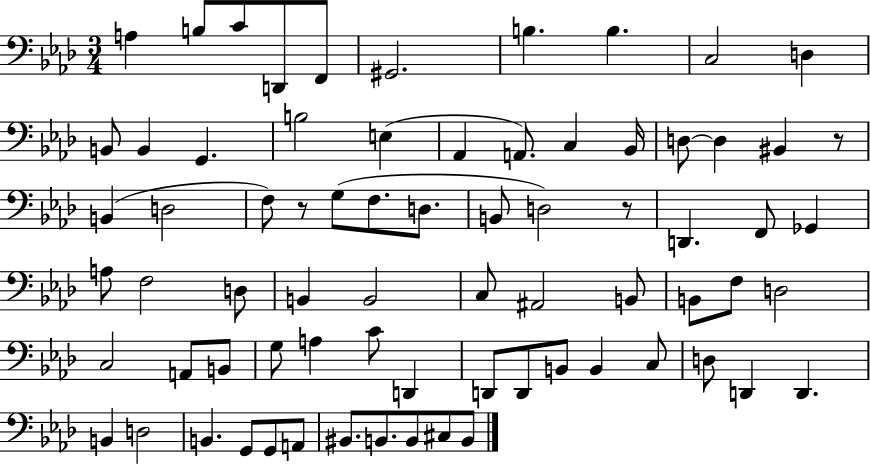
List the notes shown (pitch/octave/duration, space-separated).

A3/q B3/e C4/e D2/e F2/e G#2/h. B3/q. B3/q. C3/h D3/q B2/e B2/q G2/q. B3/h E3/q Ab2/q A2/e. C3/q Bb2/s D3/e D3/q B#2/q R/e B2/q D3/h F3/e R/e G3/e F3/e. D3/e. B2/e D3/h R/e D2/q. F2/e Gb2/q A3/e F3/h D3/e B2/q B2/h C3/e A#2/h B2/e B2/e F3/e D3/h C3/h A2/e B2/e G3/e A3/q C4/e D2/q D2/e D2/e B2/e B2/q C3/e D3/e D2/q D2/q. B2/q D3/h B2/q. G2/e G2/e A2/e B#2/e. B2/e. B2/e C#3/e B2/e